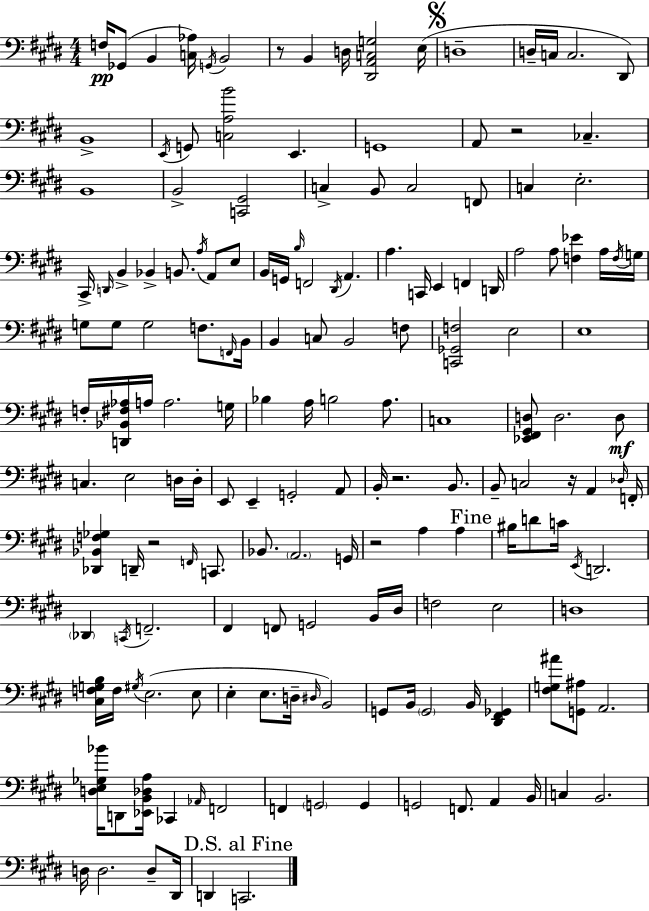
X:1
T:
M:4/4
L:1/8
K:E clef=bass
!pp!=F,/2 (_G,, B,,2 [=C,_A,]/2) {/=G,,/2} B,,4 | z B,,2 =D,/2 [^D,,A,,=C,=G,]4 (E,/2 !segno!| !tenuto!=D,8 | !tenuto!=D,/2 =C,/2 =C,6 ^D,,) |
!accent!B,,8 | {/E,,/2} =G,, [=C,A,B]4 E,,3 | =G,,8 | A,, z4 !tenuto!_C,3 |
B,,8 | !accent!B,,4 [=C,,G,,]4 | !accent!=C,2 B,, =C,4 =F,, | =C,2 .E,6 |
!accent!C,,/2 {=D,,/2} !accent!B,,2 !accent!_B,,2 =B,,3/2 {/A,/2} A,, E, | B,,/2 =G,,/2 {B,/2} =F,,4 {/D,,/2} A,,3 | A,3 =C,,/2 E,,2 =F,,2 =D,,/2 | A,4 A, [=F,_E]2 A,/2 {/=F,/2} =G,/2 |
=G, =G, =G,4 =F,3/2 {=F,,/2} B,,/2 | B,,2 =C, B,,4 =F, | [=C,,_G,,=F,]4 E,4 | E,8 |
.=F,/2 [=D,,_B,,^F,_A,]/2 =A,/2 =A,6 =G,/2 | _B,2 A,/2 =B,4 A,3/2 | =C,8 | [_E,,F,,G,,=D,] =D,6 !mf!=D, |
=C,3 E,4 =D,/2 .=D,/2 | E,, !tenuto!E,,2 .=G,,4 A,, | .B,,/2 z6 B,,3/2 | !tenuto!B,, =C,4 z/2 A,,2 {_D,/2} .=F,,/2 |
[_D,,_B,,=F,_G,]2 !tenuto!=D,,/2 z4 {=F,,/2} =C,,3/2 | _B,,3/2 A,,6 =G,,/2 | z4 A,2 A,2 "^Fine"| ^B,/2 =D =C/2 {/E,,/2} =D,,6 |
_D,,2 {/=C,,/2} !tenuto!=F,,6 | F,,2 =F,, =G,,4 B,,/2 D,/2 | =F,4 E,4 | =D,8 |
[C,=F,=G,B,]/2 =F,/2 {/^G,/2} (E,6 E, | .E,2 E,3/2 !tenuto!=D,/2 {^D,/2} B,,4) | =G,, B,,/2 =G,,4 B,,/2 [D,,F,,_G,,]2 | [F,=G,^A] [=G,,^A,] =A,,6 |
[=D,E,_G,_B]/2 =D,, [_E,,=B,,_D,A,]/2 _C,,2 {_A,,/2} =F,,4 | =F,,2 =G,,4 =G,,2 | =G,,4 =F,,3/2 A,,2 B,,/2 | =C,2 B,,6 |
=D,/2 =D,6 !tenuto!=D, ^D,,/2 | =D,,2 =C,,6 "^D.S. al Fine"|]